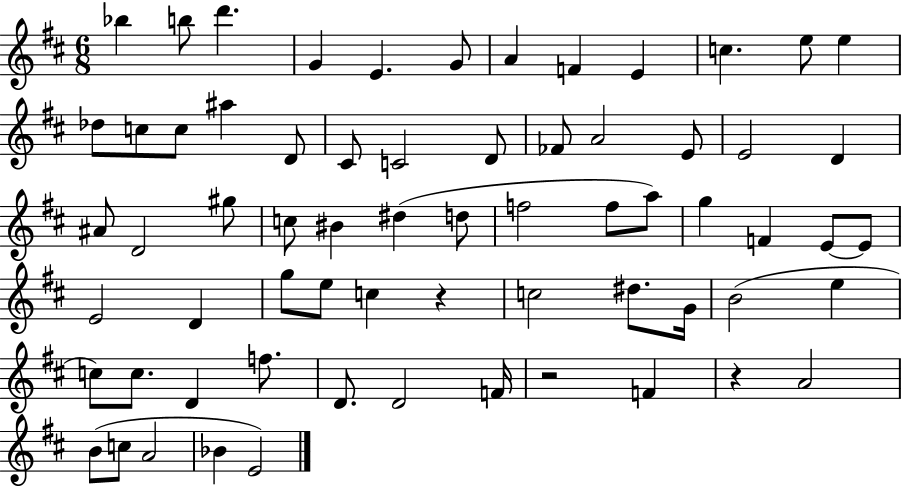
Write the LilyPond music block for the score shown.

{
  \clef treble
  \numericTimeSignature
  \time 6/8
  \key d \major
  bes''4 b''8 d'''4. | g'4 e'4. g'8 | a'4 f'4 e'4 | c''4. e''8 e''4 | \break des''8 c''8 c''8 ais''4 d'8 | cis'8 c'2 d'8 | fes'8 a'2 e'8 | e'2 d'4 | \break ais'8 d'2 gis''8 | c''8 bis'4 dis''4( d''8 | f''2 f''8 a''8) | g''4 f'4 e'8~ e'8 | \break e'2 d'4 | g''8 e''8 c''4 r4 | c''2 dis''8. g'16 | b'2( e''4 | \break c''8) c''8. d'4 f''8. | d'8. d'2 f'16 | r2 f'4 | r4 a'2 | \break b'8( c''8 a'2 | bes'4 e'2) | \bar "|."
}